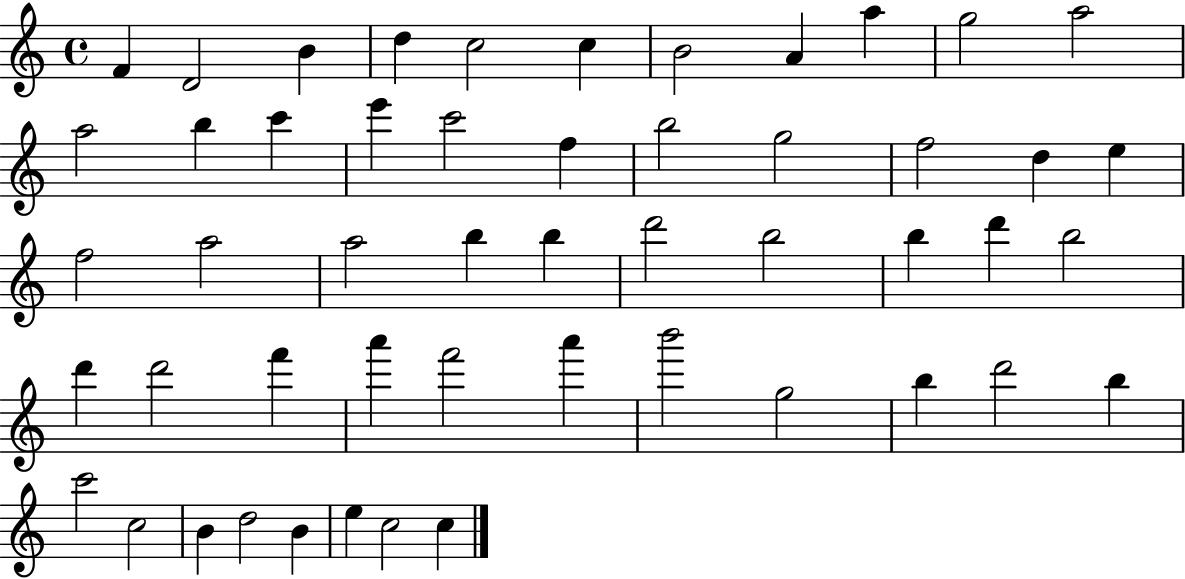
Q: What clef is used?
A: treble